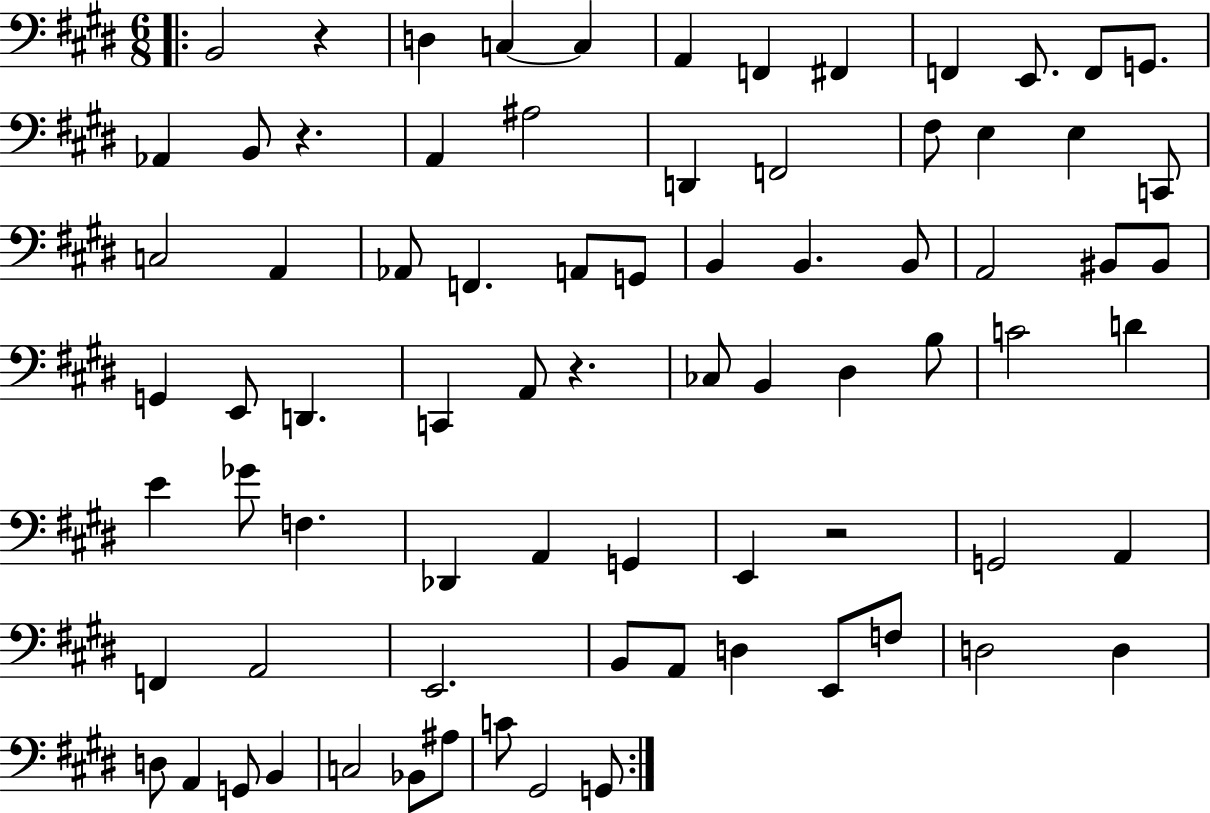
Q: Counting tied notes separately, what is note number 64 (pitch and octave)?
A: D3